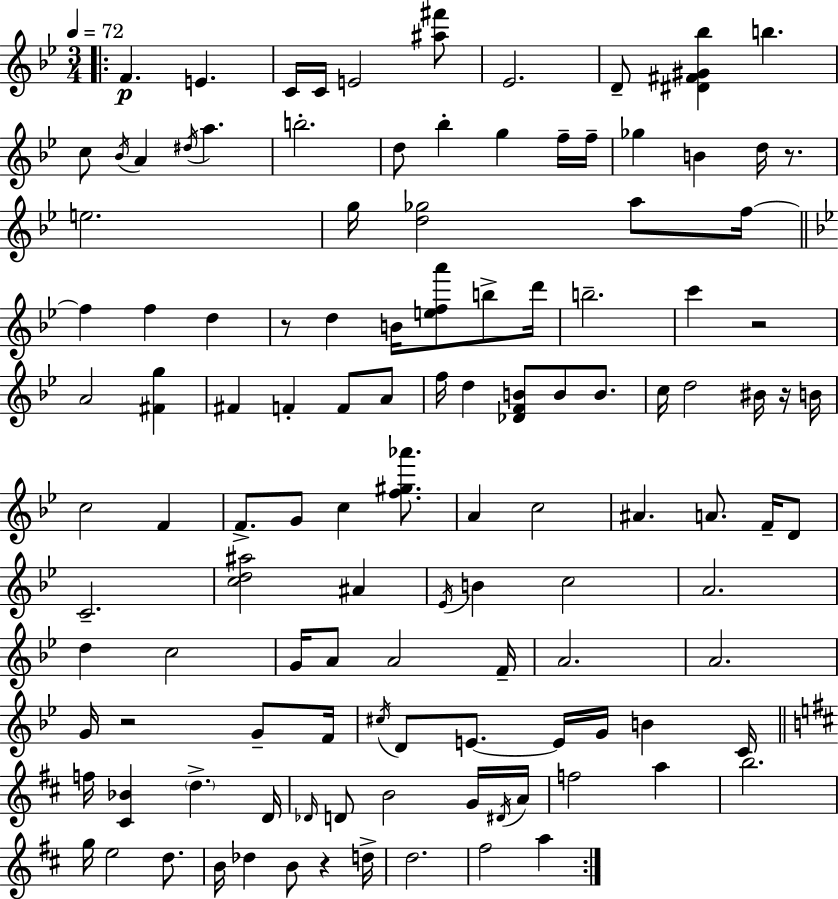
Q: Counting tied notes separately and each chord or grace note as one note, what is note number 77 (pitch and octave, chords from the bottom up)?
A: A4